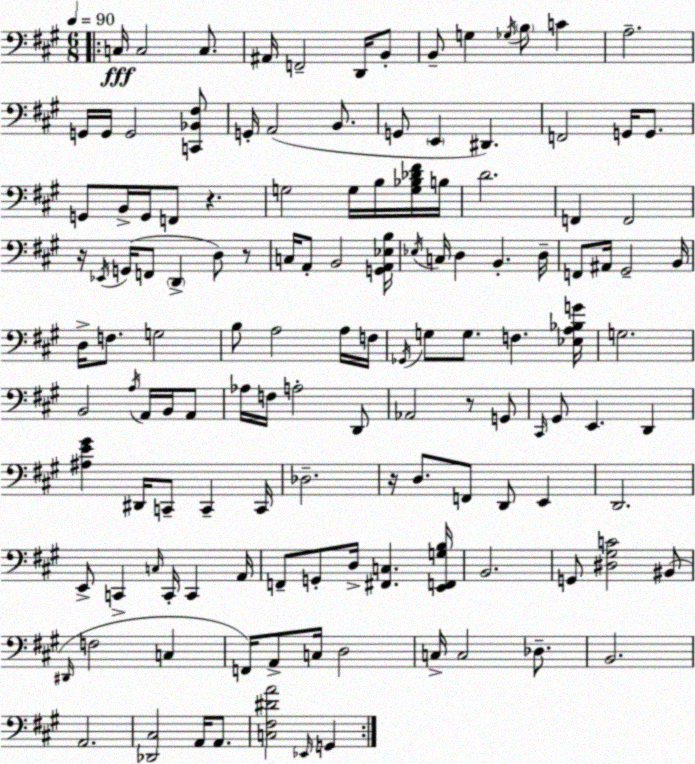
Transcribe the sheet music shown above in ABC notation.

X:1
T:
M:6/8
L:1/8
Q:1/4=90
K:A clef=bass
|: !fff!=C,/2 =C,4 =C,3/2 | ^A,,/2 !tenuto!=F,,4 D,,/2 .B,, | !tenuto!B,, =G,2 {/_G,/2} B, =C2 | !tenuto!A,6 |
=G,,/2 =G,,/2 =G,,4 [=C,,_B,,F,] | .=G,,/2 (A,,4 B,,3/2 | =G,, E,,2 ^D,,3) | =F,,4 =G,,/2 =G,,3/2 |
=G,, !accent!B,,/2 =G,,/2 =F,, z3 | =G,4 =G,/2 B,/2 [=G,_B,_DF]/2 =B,/2 | D6 | =F,,2 =F,,4 |
z/2 {/_E,,/2} (=G,,/2 =F,, !accent!D,,2 D,) z | =C,/2 .A,, B,,4 [=G,,A,,_E,B,]/2 | {/_E,/2} =C,/2 D,2 .B,,3 !tenuto!D,/2 | =F,, ^A,,/2 !tenuto!G,,4 B,,/2 |
!accent!D,/2 =F,3/2 =G,4 | B, A,4 A,/2 =F,/2 | {/_G,,/2} =G, =G,3/2 =F,3 [_E,A,_B,=G]/2 | =G,6 |
B,,4 {/A,/2} A,,/2 B,,/2 A,, | _A,/2 =F,/2 .=A,4 D,, | _A,,4 z =G,, | {C,,/2} G,, E,,3 D,,2 |
[^A,EG]2 ^D,,/2 !tenuto!=C,, !tenuto!=C,,2 =C,,/2 | !tenuto!_D,6 | z/2 D,3/2 =F,, D,, E,,2 | D,,6 |
!accent!E,, !accent!=C,,2 {=C,/2} .=C,,/2 =C,,2 A,,/2 | !tenuto!=F,, .=G,, !accent!D,/2 [^F,,=C,]3 [E,,=F,,=G,B,]/2 | B,,6 | =G,, [^D,^G,=C]4 (^B,, |
{^D,,/2} =F,4 =C,2 | =F,,/2) !accent!A,, =C,/2 D,4 | !accent!=C,/2 =C,4 !tenuto!_D,3/2 | B,,6 |
A,,6 | [_D,,C,]4 A,,/2 A,,3/2 | [=C,F,^DA]4 {_E,,/2} =G,,2 :|